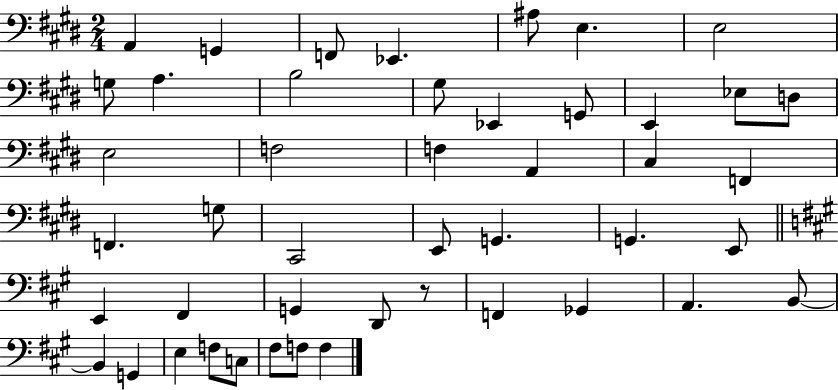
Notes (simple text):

A2/q G2/q F2/e Eb2/q. A#3/e E3/q. E3/h G3/e A3/q. B3/h G#3/e Eb2/q G2/e E2/q Eb3/e D3/e E3/h F3/h F3/q A2/q C#3/q F2/q F2/q. G3/e C#2/h E2/e G2/q. G2/q. E2/e E2/q F#2/q G2/q D2/e R/e F2/q Gb2/q A2/q. B2/e B2/q G2/q E3/q F3/e C3/e F#3/e F3/e F3/q